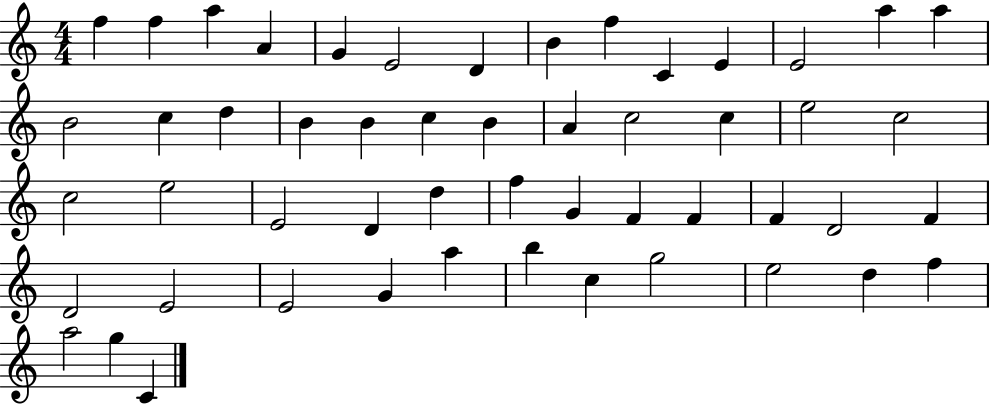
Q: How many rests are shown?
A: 0